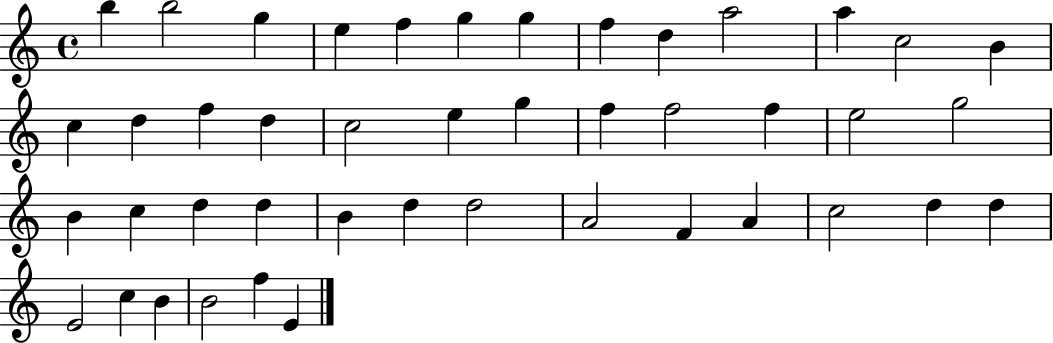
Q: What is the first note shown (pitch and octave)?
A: B5